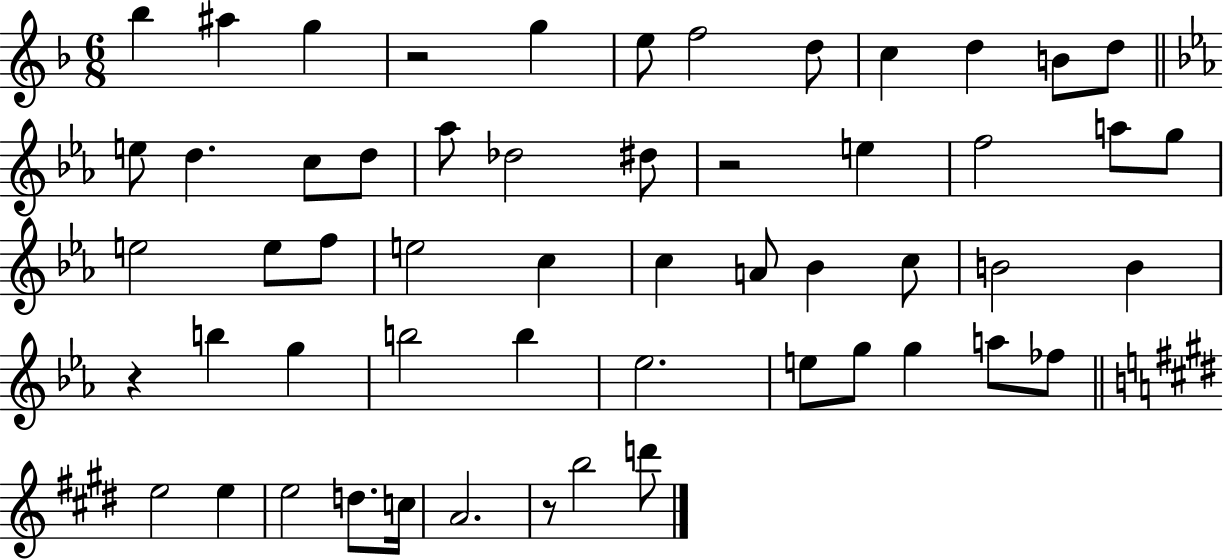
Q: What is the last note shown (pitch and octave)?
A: D6